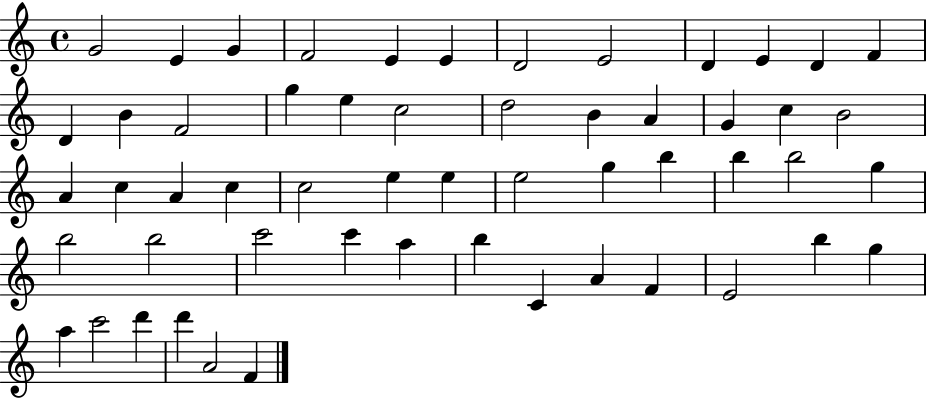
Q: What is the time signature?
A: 4/4